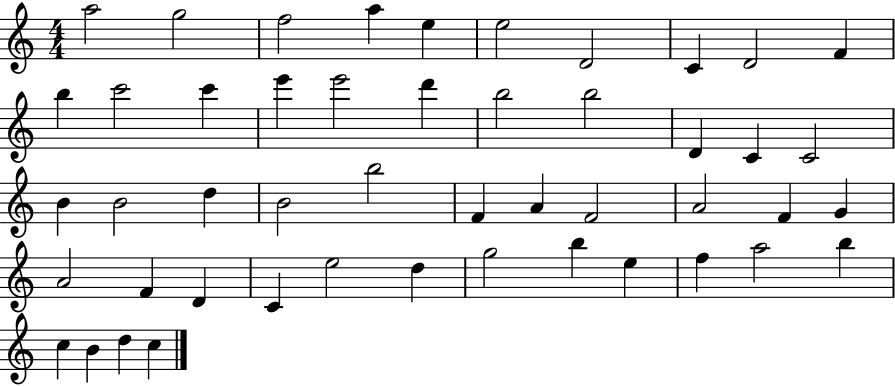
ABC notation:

X:1
T:
M:4/4
L:1/8
K:C
a4 g4 | f4 a2 e2 | e4 D4 | C2 D4 F2 |
b2 c'4 c'2 | e'2 e'4 d'2 | b4 b4 | D2 C2 C4 |
B2 B4 d2 | B4 b4 | F2 A2 F4 | A4 F2 G2 |
A4 F2 D2 | C2 e4 d2 | g4 b2 e2 | f2 a4 b2 |
c2 B2 d2 c2 |]